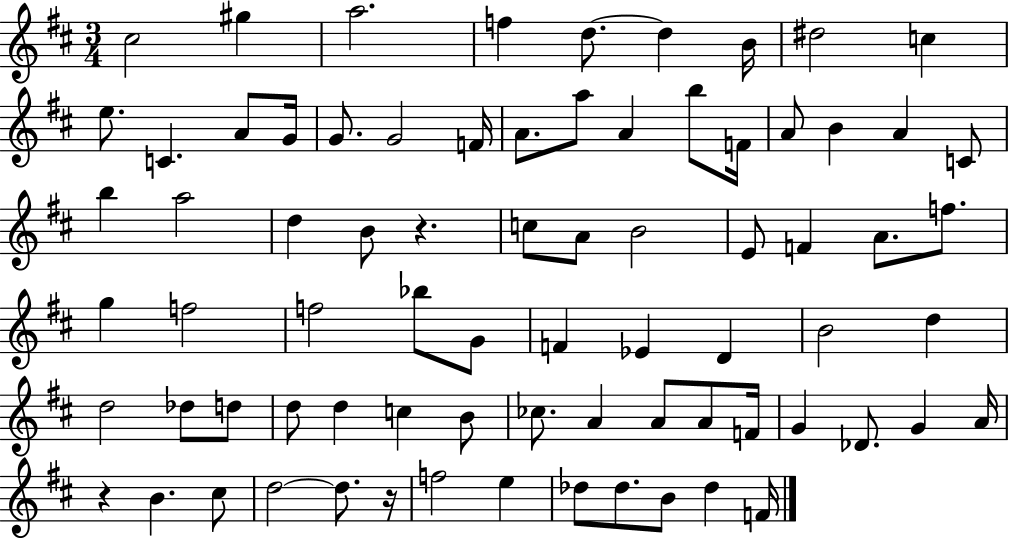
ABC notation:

X:1
T:
M:3/4
L:1/8
K:D
c4 ^g2 | a6 | =f2 d3/2- d2 B/2 | ^d4 =c2 |
e3/2 =C3 A G/2 | G3/2 G4 =F/2 | A3/2 a A2 b =F/2 | A B2 A2 =C |
b2 a4 | d2 B z3 | =c A B4 | E =F2 A3/2 =f3/2 |
g2 =f4 | =f4 _b G | =F2 _E2 D2 | B4 d2 |
d4 _d =d | d d2 =c2 B | _c3/2 A2 A A =F/2 | G2 _D3/2 G2 A/2 |
z2 B3 c | d4- d3/2 z/2 | =f4 e2 | _d _d3/2 B _d2 =F/2 |]